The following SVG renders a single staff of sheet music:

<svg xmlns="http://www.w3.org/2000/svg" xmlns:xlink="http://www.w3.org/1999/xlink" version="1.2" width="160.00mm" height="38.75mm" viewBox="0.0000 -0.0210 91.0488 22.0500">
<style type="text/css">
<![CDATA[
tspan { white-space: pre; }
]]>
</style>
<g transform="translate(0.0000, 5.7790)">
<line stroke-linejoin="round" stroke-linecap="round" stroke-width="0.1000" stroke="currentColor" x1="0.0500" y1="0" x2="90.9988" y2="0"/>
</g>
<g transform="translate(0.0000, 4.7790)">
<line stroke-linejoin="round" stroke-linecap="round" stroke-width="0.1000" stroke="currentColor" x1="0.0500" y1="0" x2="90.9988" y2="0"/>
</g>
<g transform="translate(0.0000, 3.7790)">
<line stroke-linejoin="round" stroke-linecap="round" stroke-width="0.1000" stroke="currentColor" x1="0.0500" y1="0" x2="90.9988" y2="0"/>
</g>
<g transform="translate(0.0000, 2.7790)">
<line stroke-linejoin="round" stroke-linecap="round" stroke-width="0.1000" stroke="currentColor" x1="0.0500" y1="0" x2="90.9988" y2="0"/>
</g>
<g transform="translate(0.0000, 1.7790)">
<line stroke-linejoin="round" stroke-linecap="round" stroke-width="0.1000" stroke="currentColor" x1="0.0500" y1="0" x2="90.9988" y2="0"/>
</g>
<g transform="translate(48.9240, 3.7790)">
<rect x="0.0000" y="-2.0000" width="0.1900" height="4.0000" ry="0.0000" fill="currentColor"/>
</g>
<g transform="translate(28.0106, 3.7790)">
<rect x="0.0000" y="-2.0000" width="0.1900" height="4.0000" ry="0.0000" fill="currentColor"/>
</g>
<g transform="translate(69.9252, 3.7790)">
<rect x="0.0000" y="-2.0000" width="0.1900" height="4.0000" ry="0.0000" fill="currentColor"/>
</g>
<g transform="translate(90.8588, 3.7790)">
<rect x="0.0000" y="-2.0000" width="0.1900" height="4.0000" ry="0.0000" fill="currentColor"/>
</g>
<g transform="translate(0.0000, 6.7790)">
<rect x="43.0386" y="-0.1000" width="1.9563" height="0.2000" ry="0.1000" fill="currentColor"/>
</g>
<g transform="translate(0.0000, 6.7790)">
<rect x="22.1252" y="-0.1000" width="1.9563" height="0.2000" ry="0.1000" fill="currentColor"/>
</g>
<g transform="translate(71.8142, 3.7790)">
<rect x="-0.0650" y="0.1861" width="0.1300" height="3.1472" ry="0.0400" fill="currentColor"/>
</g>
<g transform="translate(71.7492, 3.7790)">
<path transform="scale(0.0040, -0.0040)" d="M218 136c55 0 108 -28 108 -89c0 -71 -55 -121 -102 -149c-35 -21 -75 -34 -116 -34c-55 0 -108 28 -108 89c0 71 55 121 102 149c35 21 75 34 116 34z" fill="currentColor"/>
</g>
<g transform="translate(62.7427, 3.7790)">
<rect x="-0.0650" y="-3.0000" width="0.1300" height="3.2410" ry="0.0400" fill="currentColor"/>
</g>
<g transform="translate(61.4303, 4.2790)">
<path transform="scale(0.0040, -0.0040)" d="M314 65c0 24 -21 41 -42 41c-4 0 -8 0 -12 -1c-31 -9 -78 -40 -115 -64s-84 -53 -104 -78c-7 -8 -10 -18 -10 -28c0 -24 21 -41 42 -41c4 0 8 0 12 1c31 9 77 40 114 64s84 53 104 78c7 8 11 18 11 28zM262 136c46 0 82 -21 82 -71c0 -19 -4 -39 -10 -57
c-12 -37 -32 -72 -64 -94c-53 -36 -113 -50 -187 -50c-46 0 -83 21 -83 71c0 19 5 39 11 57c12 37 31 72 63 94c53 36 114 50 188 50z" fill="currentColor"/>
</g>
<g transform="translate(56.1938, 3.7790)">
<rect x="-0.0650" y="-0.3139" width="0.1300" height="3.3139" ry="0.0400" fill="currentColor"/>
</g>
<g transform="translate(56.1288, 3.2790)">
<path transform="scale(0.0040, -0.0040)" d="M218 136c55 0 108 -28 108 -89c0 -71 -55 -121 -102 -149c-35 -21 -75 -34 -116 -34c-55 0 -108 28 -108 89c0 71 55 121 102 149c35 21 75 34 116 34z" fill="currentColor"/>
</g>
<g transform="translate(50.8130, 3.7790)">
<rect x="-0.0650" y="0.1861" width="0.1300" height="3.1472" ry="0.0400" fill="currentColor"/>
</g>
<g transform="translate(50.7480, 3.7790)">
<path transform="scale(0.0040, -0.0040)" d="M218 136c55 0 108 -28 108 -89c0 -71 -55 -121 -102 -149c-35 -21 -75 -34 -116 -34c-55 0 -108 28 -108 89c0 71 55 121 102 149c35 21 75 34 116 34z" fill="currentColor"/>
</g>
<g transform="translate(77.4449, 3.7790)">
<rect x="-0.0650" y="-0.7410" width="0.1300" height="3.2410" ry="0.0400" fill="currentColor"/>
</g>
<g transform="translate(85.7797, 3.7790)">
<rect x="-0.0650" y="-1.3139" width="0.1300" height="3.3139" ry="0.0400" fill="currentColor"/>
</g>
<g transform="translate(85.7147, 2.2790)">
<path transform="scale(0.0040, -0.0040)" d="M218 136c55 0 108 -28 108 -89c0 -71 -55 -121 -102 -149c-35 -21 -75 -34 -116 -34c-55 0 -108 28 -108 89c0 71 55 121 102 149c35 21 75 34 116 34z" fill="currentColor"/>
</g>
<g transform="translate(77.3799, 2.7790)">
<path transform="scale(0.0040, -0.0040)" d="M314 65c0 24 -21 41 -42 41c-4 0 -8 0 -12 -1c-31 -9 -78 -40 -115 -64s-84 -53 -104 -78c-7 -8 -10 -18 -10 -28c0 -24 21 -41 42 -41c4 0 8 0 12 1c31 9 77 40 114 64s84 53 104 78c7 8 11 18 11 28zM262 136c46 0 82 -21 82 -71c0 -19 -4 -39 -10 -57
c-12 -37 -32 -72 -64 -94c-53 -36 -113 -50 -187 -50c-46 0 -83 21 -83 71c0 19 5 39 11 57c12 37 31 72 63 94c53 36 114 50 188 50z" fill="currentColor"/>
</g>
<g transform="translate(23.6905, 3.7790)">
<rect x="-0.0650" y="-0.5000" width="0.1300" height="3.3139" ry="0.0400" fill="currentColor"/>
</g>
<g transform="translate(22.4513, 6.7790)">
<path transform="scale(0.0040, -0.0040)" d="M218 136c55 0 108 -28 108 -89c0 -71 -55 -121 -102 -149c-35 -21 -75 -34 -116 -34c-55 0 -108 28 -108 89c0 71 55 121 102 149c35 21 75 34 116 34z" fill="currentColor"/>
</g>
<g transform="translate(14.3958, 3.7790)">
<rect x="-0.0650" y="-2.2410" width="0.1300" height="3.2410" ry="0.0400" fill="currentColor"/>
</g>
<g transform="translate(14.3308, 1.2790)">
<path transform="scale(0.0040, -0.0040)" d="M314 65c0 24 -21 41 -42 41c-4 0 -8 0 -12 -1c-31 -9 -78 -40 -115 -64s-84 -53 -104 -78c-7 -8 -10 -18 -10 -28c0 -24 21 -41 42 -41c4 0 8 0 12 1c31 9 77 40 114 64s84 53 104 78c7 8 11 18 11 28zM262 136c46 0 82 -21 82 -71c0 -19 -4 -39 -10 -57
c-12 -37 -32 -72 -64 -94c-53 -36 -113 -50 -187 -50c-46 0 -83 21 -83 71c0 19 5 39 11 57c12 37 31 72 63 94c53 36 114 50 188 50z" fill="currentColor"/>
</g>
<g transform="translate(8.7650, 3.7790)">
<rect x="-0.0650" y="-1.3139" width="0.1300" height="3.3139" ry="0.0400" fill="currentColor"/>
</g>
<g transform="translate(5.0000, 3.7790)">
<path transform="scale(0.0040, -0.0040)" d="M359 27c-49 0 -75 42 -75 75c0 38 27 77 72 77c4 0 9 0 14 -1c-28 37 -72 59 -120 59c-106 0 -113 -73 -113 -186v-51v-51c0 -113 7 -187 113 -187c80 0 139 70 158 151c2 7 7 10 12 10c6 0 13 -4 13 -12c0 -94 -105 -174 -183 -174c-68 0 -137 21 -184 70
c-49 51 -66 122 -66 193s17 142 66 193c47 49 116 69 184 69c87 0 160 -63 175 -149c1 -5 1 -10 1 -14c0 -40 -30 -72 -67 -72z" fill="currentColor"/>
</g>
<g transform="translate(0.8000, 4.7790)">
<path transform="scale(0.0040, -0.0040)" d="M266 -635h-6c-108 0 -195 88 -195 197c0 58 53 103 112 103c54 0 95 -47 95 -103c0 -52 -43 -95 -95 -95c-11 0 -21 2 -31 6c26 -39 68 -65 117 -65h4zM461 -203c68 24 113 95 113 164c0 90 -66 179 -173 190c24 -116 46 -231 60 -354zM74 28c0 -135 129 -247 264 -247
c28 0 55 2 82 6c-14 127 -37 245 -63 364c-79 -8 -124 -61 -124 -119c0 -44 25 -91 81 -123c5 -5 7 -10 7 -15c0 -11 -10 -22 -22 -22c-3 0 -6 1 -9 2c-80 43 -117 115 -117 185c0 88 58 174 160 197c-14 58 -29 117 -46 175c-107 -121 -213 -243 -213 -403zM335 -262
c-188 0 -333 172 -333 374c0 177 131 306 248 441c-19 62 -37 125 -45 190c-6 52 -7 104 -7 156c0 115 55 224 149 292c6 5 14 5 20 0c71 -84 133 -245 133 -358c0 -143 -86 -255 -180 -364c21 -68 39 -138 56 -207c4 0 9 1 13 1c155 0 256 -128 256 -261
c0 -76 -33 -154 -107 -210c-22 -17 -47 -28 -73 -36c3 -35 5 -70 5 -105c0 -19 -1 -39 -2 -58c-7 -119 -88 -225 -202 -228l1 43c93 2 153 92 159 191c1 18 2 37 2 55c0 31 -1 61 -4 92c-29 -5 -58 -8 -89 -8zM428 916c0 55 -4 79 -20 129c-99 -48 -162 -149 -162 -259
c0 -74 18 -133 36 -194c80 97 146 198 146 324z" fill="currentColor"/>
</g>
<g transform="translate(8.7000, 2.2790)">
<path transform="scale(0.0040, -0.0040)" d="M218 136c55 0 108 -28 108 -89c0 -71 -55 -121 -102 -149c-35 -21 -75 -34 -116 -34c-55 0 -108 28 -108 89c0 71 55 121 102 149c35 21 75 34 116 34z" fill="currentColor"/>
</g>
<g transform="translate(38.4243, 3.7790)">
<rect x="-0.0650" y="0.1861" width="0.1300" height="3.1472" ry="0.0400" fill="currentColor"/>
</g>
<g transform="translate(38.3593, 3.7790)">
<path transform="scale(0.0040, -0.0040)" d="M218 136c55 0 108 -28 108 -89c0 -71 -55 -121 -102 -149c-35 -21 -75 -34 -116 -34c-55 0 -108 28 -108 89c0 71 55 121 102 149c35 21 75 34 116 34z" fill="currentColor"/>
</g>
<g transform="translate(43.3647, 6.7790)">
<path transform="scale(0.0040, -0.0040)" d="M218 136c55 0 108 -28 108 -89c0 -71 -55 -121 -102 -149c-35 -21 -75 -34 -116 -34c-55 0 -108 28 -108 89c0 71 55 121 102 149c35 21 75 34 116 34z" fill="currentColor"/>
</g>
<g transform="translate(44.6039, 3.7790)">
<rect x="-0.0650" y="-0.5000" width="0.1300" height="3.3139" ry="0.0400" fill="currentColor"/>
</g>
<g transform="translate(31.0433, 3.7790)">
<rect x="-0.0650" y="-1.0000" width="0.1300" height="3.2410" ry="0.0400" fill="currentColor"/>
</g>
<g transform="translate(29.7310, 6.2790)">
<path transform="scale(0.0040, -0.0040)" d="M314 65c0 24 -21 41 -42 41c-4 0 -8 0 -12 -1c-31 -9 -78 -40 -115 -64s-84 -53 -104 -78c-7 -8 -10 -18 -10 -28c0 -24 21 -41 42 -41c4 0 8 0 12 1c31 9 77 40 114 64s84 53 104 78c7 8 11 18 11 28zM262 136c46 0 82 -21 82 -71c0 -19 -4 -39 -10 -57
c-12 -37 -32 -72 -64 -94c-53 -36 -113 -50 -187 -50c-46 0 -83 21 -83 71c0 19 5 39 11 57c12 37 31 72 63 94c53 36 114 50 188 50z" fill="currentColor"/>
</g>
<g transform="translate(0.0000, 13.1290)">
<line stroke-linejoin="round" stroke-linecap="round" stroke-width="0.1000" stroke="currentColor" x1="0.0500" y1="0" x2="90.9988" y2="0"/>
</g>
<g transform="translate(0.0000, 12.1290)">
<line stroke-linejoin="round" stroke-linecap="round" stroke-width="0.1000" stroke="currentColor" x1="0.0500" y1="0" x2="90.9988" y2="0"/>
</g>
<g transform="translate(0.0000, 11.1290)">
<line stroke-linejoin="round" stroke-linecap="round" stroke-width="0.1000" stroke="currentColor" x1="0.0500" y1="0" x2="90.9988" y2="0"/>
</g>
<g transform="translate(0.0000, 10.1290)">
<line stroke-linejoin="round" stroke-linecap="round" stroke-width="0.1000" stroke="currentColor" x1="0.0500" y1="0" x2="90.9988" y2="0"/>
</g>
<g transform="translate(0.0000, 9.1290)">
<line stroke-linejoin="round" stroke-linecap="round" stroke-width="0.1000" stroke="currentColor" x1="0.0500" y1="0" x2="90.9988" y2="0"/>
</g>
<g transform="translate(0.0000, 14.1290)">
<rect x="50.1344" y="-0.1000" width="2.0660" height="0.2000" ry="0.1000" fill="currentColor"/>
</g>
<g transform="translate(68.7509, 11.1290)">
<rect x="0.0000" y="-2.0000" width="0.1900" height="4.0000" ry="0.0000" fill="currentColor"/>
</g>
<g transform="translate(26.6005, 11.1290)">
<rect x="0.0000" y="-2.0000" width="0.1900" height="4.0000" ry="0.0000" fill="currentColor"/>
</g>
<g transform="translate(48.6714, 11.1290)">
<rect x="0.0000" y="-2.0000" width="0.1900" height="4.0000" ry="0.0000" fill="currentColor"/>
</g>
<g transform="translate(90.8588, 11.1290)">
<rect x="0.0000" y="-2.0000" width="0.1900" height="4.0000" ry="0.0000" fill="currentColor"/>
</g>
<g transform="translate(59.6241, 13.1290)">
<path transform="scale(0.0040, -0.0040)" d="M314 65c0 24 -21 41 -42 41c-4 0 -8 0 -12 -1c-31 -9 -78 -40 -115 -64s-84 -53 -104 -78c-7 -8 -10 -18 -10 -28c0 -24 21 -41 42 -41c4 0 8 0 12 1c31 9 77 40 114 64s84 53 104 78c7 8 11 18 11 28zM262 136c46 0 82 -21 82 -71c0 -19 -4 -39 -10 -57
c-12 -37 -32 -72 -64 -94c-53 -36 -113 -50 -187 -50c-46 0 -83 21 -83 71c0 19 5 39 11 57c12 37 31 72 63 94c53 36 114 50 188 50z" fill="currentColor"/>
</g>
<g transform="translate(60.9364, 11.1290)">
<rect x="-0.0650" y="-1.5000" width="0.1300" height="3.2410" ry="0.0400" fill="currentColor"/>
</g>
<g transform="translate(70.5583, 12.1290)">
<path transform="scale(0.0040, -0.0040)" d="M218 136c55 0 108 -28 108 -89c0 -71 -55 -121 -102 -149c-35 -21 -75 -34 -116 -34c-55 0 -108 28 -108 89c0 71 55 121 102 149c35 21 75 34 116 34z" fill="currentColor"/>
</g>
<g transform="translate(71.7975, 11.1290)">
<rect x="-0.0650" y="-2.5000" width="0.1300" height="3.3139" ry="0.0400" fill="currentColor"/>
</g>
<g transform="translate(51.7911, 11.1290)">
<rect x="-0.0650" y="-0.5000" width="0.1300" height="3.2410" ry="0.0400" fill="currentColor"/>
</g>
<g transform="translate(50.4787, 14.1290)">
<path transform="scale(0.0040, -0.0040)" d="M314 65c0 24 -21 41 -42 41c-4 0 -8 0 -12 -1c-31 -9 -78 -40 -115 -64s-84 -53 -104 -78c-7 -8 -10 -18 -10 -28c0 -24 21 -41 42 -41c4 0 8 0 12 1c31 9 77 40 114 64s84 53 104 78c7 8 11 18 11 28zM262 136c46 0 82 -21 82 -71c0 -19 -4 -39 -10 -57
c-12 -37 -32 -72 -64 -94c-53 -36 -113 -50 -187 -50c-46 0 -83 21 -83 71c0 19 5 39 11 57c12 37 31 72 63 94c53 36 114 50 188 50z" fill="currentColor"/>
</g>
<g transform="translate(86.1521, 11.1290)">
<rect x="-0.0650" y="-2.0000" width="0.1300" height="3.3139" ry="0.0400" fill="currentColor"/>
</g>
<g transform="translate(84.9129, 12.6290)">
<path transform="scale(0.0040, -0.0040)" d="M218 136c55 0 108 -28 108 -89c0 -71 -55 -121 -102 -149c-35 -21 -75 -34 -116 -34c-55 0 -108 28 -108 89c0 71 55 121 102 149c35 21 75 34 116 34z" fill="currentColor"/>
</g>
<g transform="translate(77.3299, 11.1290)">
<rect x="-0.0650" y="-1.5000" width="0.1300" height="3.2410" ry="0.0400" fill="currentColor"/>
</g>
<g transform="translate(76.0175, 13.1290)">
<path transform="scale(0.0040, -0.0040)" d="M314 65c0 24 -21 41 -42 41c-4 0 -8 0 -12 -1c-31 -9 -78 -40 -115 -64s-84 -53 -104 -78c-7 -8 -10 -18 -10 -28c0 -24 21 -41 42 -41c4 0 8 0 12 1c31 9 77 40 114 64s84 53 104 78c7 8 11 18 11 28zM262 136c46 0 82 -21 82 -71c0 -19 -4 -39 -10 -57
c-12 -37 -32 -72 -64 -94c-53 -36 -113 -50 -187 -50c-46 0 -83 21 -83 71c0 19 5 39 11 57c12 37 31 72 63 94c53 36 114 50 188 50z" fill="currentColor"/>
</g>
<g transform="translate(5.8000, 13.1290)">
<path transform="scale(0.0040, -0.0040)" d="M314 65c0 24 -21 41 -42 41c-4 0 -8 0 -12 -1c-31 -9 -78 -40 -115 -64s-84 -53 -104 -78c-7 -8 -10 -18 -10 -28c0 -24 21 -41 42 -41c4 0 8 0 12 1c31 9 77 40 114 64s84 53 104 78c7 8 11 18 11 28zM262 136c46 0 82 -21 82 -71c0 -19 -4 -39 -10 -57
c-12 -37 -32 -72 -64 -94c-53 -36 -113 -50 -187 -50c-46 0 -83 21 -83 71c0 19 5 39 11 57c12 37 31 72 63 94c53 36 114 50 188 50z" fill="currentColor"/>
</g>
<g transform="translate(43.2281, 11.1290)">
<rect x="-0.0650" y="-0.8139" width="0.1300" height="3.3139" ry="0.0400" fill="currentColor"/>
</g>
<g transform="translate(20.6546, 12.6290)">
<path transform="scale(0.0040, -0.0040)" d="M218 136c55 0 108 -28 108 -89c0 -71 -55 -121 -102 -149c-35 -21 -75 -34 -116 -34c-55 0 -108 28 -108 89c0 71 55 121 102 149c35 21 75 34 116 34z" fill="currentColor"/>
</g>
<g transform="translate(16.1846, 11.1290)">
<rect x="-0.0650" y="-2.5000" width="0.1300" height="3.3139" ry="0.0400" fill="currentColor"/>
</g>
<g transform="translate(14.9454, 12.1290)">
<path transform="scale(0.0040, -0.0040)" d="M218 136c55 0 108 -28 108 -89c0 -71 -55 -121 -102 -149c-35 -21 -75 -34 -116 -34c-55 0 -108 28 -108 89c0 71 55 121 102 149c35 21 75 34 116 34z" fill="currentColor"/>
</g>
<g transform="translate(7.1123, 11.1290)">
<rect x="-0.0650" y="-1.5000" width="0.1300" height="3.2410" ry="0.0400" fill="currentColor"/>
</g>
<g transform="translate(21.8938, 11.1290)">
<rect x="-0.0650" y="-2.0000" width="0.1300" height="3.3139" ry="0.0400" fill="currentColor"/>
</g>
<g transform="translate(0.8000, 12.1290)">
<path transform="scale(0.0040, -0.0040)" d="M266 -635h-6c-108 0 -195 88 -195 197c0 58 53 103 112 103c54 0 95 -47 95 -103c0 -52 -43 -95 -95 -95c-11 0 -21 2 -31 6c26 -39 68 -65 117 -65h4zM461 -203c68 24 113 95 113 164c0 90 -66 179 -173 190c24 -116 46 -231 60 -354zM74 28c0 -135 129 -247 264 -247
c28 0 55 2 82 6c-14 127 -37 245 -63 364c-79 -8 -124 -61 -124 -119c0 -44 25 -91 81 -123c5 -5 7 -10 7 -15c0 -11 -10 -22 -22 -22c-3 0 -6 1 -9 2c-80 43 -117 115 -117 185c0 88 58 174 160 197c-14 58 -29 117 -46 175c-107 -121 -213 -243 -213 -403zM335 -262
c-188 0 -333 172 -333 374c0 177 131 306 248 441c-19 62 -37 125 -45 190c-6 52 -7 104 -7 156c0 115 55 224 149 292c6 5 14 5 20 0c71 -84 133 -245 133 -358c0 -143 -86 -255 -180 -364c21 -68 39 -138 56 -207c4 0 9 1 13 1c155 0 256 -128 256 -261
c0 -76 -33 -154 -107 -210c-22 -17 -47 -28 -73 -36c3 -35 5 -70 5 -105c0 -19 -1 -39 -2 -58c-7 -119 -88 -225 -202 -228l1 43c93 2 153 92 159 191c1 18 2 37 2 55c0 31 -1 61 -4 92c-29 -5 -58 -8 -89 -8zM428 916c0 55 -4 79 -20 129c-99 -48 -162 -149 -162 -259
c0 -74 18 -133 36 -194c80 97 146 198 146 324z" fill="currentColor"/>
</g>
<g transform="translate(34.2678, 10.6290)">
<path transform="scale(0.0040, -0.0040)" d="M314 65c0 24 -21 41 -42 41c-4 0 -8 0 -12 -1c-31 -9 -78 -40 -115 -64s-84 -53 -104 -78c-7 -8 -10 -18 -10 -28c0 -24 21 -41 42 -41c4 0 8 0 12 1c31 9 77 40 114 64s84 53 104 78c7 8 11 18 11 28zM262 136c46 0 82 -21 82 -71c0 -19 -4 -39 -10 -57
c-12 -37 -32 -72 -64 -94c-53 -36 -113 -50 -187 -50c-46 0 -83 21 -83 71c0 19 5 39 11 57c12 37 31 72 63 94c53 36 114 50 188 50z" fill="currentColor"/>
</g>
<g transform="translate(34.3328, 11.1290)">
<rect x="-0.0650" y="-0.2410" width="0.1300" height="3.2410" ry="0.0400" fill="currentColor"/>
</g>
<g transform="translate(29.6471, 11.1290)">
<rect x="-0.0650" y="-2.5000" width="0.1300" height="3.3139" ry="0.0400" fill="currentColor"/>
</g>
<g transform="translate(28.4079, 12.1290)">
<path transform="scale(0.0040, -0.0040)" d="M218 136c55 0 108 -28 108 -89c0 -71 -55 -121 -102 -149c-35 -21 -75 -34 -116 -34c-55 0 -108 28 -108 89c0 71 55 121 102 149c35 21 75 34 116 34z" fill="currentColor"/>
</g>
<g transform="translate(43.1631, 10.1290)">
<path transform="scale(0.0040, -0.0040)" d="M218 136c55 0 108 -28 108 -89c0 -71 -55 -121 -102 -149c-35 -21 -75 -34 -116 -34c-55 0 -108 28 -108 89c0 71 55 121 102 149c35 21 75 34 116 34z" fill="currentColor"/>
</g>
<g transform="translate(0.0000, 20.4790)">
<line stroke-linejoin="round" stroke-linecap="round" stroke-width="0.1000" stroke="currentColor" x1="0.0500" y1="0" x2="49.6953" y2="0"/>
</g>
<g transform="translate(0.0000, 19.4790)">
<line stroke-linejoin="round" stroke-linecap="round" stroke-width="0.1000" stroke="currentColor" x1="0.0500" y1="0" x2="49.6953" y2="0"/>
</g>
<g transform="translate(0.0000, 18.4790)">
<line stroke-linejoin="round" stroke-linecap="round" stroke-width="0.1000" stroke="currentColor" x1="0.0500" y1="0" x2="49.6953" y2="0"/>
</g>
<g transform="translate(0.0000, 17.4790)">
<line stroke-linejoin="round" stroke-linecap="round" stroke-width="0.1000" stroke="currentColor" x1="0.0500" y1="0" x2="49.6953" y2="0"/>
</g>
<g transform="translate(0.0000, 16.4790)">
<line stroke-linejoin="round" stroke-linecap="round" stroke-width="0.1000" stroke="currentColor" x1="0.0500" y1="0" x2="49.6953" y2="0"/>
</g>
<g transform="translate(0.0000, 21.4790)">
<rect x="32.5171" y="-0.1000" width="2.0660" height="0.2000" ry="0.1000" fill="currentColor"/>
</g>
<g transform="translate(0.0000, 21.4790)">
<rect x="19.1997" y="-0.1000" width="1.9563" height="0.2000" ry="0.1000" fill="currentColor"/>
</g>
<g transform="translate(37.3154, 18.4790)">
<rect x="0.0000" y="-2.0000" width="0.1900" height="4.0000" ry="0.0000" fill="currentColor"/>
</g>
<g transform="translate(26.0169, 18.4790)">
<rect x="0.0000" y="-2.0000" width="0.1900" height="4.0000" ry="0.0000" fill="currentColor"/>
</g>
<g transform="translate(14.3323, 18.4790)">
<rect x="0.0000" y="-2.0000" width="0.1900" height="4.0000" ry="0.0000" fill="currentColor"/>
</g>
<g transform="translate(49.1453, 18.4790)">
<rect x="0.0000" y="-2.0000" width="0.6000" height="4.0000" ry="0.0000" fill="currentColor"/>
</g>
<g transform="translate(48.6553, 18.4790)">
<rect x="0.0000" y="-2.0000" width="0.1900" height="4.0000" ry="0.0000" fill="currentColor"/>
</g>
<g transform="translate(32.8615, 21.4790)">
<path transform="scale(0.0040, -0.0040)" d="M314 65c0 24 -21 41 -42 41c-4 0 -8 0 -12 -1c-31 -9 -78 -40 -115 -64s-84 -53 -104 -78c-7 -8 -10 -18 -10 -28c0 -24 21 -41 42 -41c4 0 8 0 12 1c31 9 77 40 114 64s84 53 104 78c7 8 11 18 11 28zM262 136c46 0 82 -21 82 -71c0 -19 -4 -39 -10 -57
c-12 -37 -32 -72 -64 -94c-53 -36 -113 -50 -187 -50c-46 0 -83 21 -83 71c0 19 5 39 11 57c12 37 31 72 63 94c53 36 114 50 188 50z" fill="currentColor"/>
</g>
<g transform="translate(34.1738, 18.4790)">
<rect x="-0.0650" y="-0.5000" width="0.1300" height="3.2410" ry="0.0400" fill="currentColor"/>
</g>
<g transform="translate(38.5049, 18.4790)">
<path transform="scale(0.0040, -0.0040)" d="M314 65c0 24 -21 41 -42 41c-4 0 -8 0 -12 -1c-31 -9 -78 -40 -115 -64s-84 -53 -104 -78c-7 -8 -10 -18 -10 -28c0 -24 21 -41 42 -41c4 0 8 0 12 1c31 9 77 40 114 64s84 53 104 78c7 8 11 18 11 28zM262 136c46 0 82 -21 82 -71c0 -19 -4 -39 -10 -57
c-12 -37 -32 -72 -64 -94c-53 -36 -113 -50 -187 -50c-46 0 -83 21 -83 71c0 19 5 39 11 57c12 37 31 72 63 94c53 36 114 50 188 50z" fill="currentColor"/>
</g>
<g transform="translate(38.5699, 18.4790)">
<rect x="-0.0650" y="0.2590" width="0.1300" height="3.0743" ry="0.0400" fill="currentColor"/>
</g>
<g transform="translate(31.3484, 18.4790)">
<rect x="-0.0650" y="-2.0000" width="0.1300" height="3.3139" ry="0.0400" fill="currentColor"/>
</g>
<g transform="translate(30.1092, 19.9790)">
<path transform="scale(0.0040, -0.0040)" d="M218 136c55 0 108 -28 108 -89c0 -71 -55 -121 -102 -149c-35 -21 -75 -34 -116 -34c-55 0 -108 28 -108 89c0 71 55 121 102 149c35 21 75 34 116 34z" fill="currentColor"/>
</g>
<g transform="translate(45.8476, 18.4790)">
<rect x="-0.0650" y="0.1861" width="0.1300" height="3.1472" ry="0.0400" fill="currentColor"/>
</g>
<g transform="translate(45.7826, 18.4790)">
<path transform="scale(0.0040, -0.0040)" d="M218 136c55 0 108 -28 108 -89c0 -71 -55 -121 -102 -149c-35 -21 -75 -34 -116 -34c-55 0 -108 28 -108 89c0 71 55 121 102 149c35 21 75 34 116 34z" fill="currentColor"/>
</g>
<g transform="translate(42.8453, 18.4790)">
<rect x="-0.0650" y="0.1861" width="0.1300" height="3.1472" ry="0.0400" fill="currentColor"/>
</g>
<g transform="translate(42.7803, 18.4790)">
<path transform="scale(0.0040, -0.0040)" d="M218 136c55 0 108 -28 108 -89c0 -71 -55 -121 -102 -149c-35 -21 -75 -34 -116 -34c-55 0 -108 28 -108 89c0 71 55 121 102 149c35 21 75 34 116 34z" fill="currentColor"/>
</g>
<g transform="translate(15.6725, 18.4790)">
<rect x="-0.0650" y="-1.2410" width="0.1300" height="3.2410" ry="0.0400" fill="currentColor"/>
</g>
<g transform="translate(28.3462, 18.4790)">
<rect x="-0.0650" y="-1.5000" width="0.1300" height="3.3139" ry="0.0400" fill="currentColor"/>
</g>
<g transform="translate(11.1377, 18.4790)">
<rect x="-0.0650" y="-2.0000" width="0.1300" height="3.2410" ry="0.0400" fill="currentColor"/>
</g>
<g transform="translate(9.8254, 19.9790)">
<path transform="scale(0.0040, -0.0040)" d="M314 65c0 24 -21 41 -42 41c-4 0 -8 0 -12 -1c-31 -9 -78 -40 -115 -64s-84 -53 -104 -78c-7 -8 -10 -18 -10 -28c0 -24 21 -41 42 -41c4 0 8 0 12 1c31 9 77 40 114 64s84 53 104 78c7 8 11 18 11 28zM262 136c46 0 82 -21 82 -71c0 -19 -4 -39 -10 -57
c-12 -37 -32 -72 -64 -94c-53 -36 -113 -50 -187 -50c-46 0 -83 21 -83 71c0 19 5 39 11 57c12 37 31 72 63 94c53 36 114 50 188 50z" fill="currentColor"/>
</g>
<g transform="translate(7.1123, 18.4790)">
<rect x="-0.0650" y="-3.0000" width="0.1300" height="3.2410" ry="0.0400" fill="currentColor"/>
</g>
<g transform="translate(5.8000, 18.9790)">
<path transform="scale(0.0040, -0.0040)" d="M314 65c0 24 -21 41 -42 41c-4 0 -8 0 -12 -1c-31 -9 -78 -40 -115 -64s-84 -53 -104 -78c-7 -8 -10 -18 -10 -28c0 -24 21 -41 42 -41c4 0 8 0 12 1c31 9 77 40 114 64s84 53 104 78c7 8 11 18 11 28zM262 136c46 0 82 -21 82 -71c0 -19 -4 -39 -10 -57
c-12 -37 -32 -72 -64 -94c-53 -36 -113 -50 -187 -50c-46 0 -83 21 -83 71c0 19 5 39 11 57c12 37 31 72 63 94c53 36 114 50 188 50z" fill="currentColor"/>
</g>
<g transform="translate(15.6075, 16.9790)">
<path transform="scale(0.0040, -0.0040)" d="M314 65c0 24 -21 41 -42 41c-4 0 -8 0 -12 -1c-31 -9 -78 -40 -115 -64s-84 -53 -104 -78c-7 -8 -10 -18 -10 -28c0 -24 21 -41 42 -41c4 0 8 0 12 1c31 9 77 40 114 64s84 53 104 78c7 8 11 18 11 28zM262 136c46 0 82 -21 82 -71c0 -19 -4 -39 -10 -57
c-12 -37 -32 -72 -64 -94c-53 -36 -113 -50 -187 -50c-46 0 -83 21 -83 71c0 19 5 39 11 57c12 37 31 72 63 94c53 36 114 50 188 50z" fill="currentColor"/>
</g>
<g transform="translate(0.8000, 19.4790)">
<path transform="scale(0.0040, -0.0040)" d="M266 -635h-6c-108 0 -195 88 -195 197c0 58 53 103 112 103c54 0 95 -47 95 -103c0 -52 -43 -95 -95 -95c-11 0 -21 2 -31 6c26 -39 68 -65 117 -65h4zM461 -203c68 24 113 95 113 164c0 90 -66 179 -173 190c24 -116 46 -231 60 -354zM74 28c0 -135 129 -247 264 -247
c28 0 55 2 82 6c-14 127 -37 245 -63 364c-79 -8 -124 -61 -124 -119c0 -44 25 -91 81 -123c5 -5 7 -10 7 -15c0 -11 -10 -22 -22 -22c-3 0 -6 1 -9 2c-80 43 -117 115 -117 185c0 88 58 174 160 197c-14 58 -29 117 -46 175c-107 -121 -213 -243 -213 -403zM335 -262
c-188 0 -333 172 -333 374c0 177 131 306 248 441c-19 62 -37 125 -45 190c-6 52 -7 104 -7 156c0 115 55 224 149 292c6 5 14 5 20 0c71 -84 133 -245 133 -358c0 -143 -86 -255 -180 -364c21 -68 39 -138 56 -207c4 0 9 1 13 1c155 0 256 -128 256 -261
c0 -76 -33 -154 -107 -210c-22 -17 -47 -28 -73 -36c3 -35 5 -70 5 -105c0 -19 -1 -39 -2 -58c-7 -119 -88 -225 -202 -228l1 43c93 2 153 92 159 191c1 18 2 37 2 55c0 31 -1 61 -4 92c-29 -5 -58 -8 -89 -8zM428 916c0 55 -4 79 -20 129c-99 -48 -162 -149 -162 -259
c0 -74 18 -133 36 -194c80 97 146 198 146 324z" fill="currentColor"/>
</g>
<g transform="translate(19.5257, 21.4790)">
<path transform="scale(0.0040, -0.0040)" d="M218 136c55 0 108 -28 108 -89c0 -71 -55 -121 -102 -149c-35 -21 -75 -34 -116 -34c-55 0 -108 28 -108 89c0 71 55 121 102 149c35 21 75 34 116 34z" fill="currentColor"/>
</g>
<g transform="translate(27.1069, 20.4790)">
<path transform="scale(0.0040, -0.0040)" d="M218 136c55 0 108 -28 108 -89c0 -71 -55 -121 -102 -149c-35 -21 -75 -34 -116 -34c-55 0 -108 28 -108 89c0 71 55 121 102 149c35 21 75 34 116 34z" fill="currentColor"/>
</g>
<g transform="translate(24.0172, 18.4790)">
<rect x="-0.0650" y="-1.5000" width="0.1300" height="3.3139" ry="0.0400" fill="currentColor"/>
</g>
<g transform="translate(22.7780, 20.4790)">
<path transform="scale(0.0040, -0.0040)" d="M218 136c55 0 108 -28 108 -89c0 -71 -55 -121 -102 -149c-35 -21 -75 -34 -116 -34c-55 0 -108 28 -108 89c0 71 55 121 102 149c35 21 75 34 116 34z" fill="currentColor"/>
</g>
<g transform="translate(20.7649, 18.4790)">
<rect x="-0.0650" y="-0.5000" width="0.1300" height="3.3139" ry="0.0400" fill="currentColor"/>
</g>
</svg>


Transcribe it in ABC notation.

X:1
T:
M:C
L:1/8
K:C
e2 g4 C2 | D4 B2 C2 | B2 c2 A4 | B2 d4 e2 |
E4 G2 F2 | G2 c4 d2 | C4 E4 | G2 E4 F2 |
A4 F4 | e4 C2 E2 | E2 F2 C4 | B4 B2 B2 |]